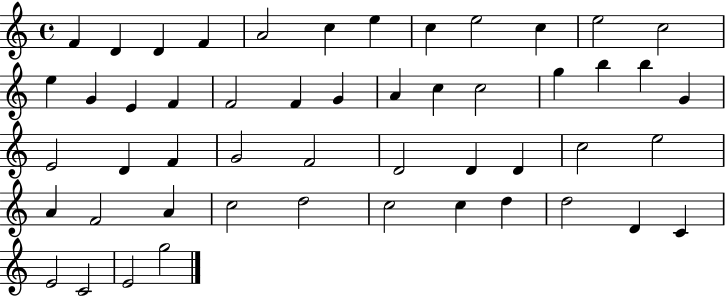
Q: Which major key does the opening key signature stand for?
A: C major